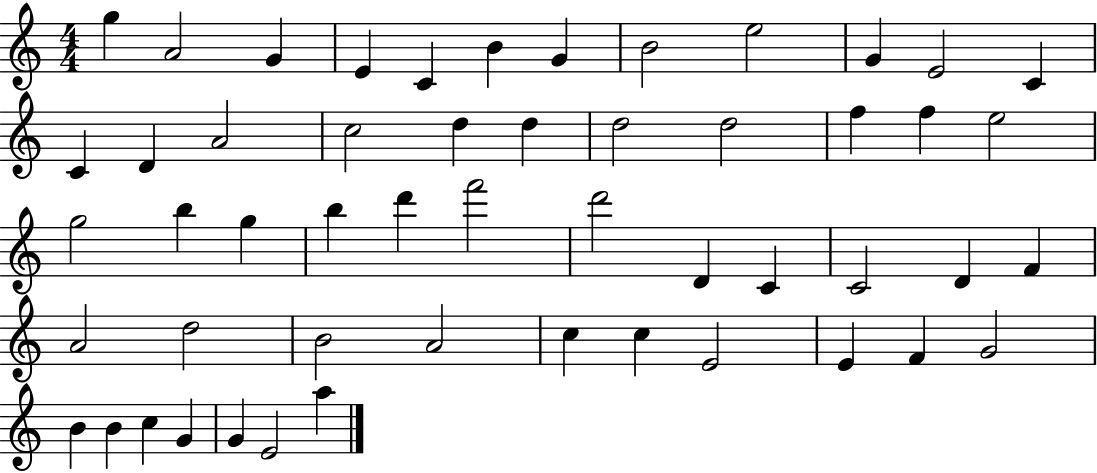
X:1
T:
M:4/4
L:1/8
K:C
g2 A4 G2 | E2 C2 B2 G2 | B4 e4 | G2 E4 C2 |
C2 D2 A4 | c4 d2 d2 | d4 d4 | f2 f2 e4 |
g4 b2 g2 | b2 d'2 f'4 | d'4 D2 C2 | C4 D2 F2 |
A4 d4 | B4 A4 | c2 c2 E4 | E2 F2 G4 |
B2 B2 c2 G2 | G2 E4 a2 |]